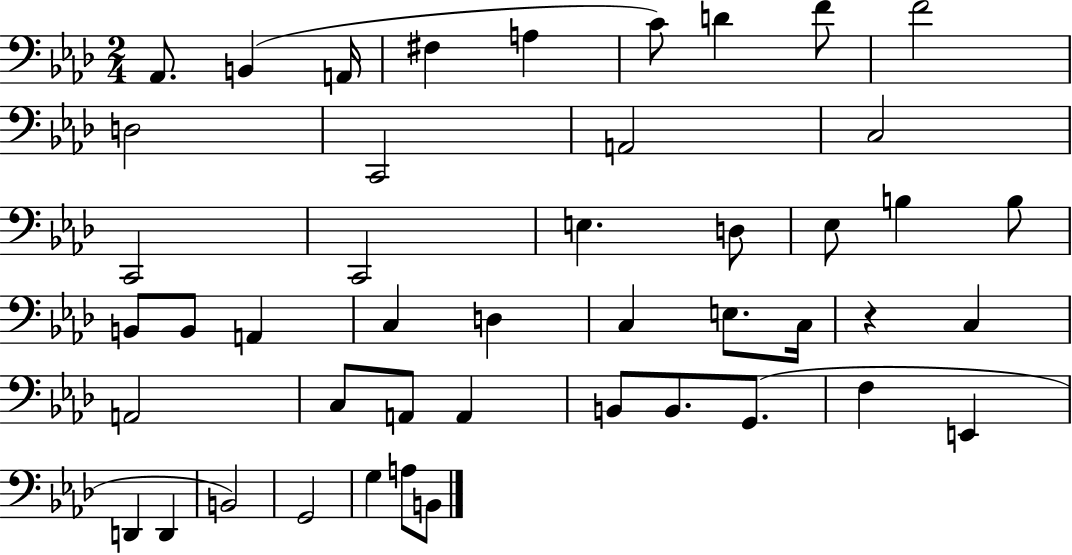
Ab2/e. B2/q A2/s F#3/q A3/q C4/e D4/q F4/e F4/h D3/h C2/h A2/h C3/h C2/h C2/h E3/q. D3/e Eb3/e B3/q B3/e B2/e B2/e A2/q C3/q D3/q C3/q E3/e. C3/s R/q C3/q A2/h C3/e A2/e A2/q B2/e B2/e. G2/e. F3/q E2/q D2/q D2/q B2/h G2/h G3/q A3/e B2/e